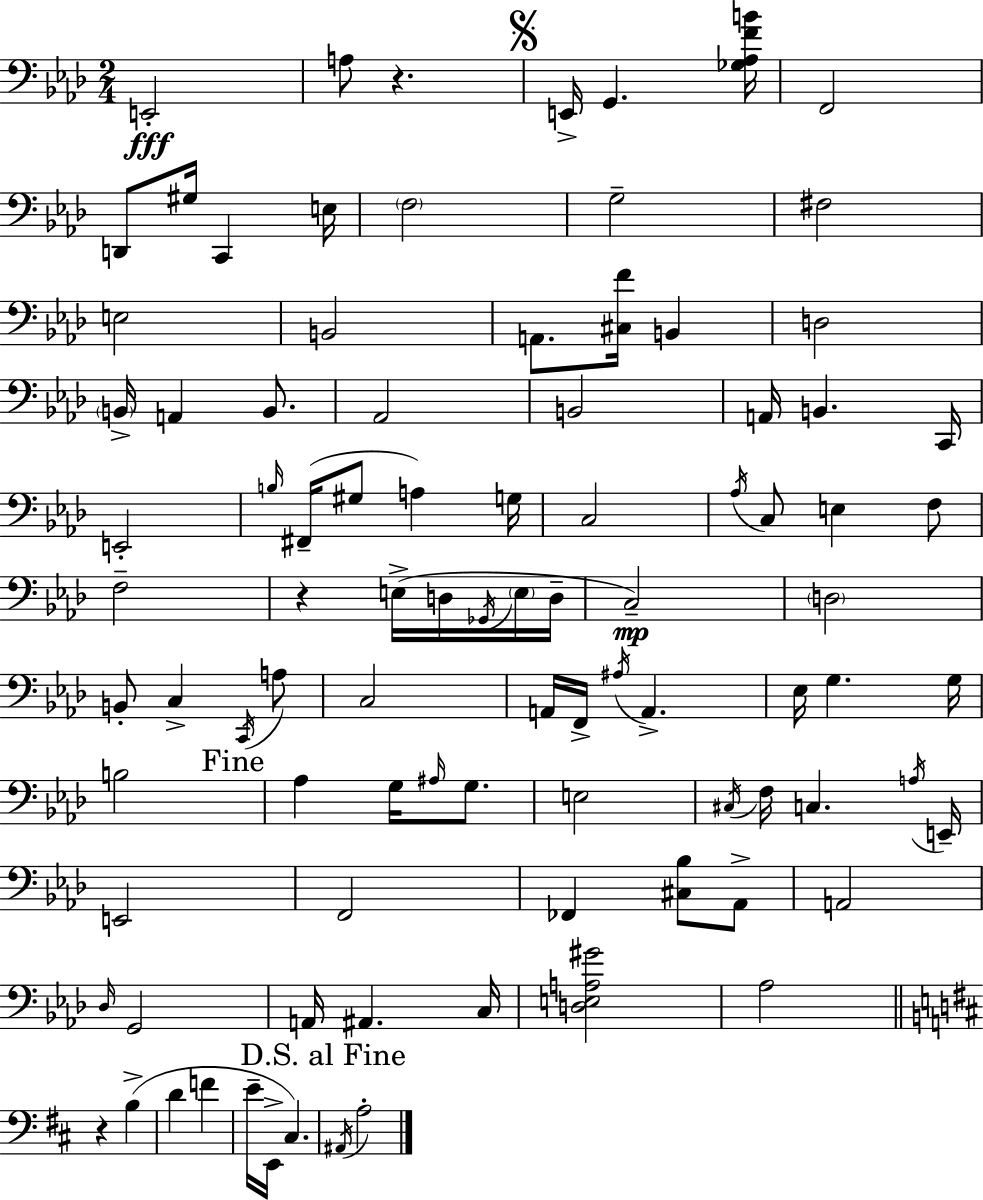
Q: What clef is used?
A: bass